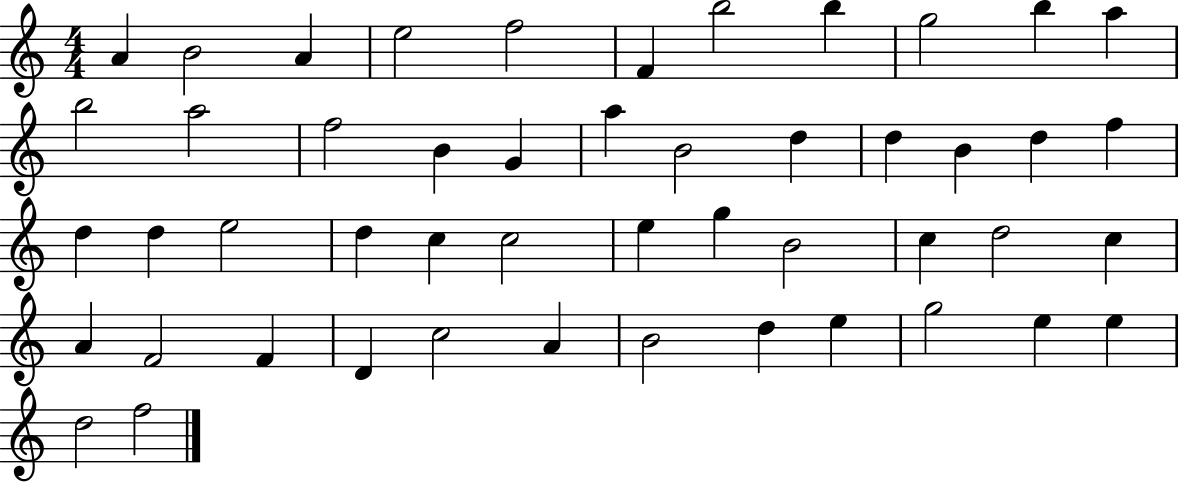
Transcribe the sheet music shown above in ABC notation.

X:1
T:
M:4/4
L:1/8
K:C
A2 B4 A2 | e4 f4 | F2 b4 b2 | g4 b2 a2 |
b4 a4 | f4 B2 G2 | a2 B4 d2 | d2 B2 d2 f2 |
d2 d2 e4 | d2 c2 c4 | e2 g2 B4 | c2 d4 c2 |
A2 F4 F2 | D2 c4 A2 | B4 d2 e2 | g4 e2 e2 |
d4 f4 |]